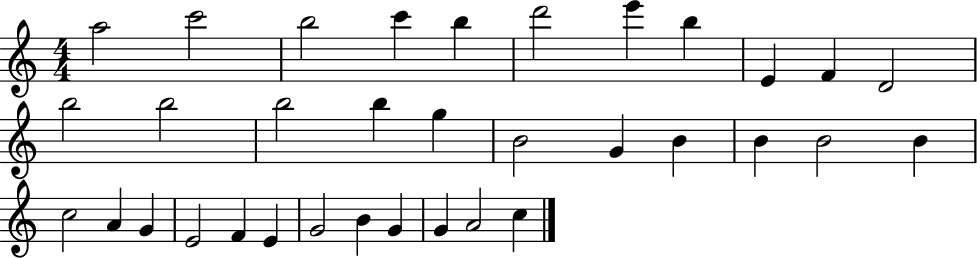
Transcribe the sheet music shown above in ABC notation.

X:1
T:
M:4/4
L:1/8
K:C
a4 c'4 | b4 c'2 b2 | d'4 e'2 b2 | E2 F2 D4 |
b4 b4 | b4 b2 g2 | B4 G2 B2 | B2 B4 B2 |
c4 A2 G2 | E4 F2 E2 | G4 B2 G2 | G2 A4 c2 |]